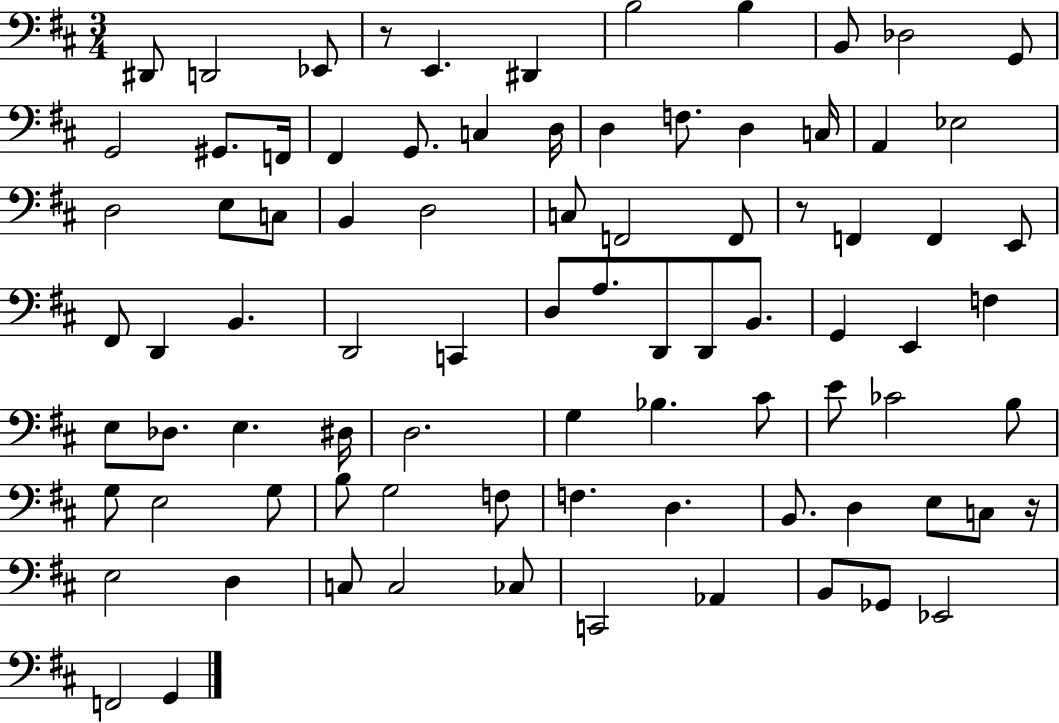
{
  \clef bass
  \numericTimeSignature
  \time 3/4
  \key d \major
  dis,8 d,2 ees,8 | r8 e,4. dis,4 | b2 b4 | b,8 des2 g,8 | \break g,2 gis,8. f,16 | fis,4 g,8. c4 d16 | d4 f8. d4 c16 | a,4 ees2 | \break d2 e8 c8 | b,4 d2 | c8 f,2 f,8 | r8 f,4 f,4 e,8 | \break fis,8 d,4 b,4. | d,2 c,4 | d8 a8. d,8 d,8 b,8. | g,4 e,4 f4 | \break e8 des8. e4. dis16 | d2. | g4 bes4. cis'8 | e'8 ces'2 b8 | \break g8 e2 g8 | b8 g2 f8 | f4. d4. | b,8. d4 e8 c8 r16 | \break e2 d4 | c8 c2 ces8 | c,2 aes,4 | b,8 ges,8 ees,2 | \break f,2 g,4 | \bar "|."
}